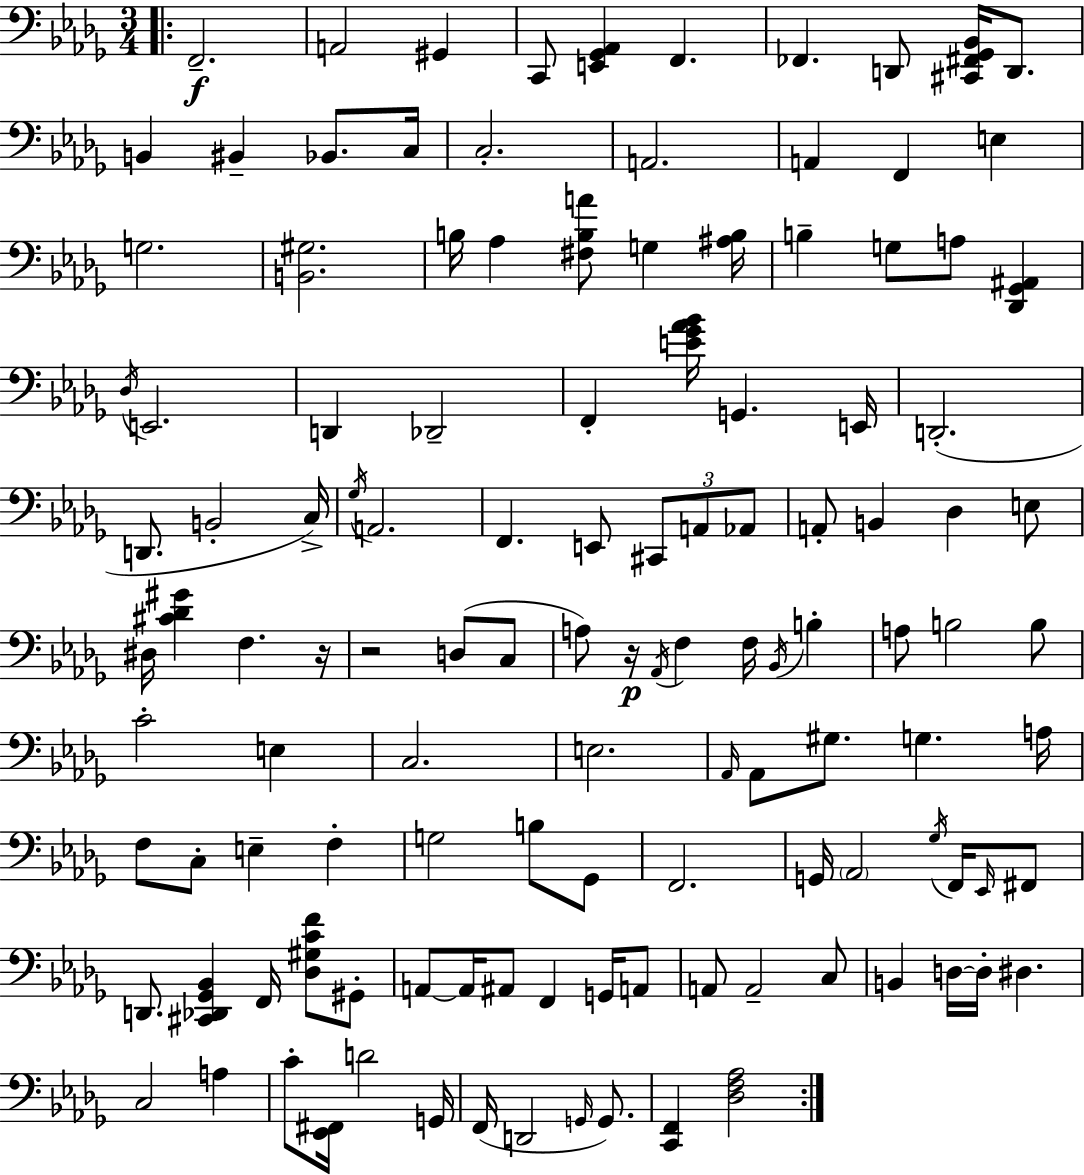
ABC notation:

X:1
T:
M:3/4
L:1/8
K:Bbm clef=bass
|: !f!!tenuto!F,,6 | =A,,4 ^G,,2 | C,, [=E,,G,,A,,]2 F,,3 | _F,,3 =D,, [^C,,^F,,G,,B,,]/2 =D,,3/2 |
=B,,2 !tenuto!^B,,2 _B,,3/2 C,/2 | .C,6 | =A,,6 | =A,,2 F,,2 =E,2 |
=G,6 | [=B,,^G,]6 | =B,/2 A,2 [^F,=B,=A] =G,2 [^A,=B,]/2 | !tenuto!=B,2 =G, =A, [D,,_G,,^A,,]2 |
{/D,/2} =E,,6 | =D,,2 !tenuto!_D,,4 | .F,,2 [=EGAB]/2 =G,,3 =E,,/2 | (.=D,,6 |
=D,,3/2 .=B,,4 !accent!C,/2) | {/G,/2} =A,,6 | F,,3 =E,, (3^C,, =A,, _A,, | .=A,, =B,,2 D,2 =E, |
^D,/2 [^C_D^G]2 F,3 z/2 | z4 (=D, C, | =A,) !p!z/2 {/_A,,/2} F,2 F,/2 {/B,,/2} .=B,2 | =A, =B,4 =B, |
.C4 =E,2 | C,6 | =E,6 | {A,,/2} A,, ^G,3/2 =G,3 =A,/2 |
F, .C, !tenuto!=E,2 .F,2 | =G,4 =B, _G,, | F,,6 | =G,,/2 A,,4 {/_G,/2} F,,/2 {E,,/2} ^F,, |
=D,,3/2 [^C,,_D,,G,,B,,]2 F,,/2 [_D,^G,=CF] .^G,, | =A,,- =A,,/2 ^A,, F,,2 =G,,/2 =A,, | =A,, !tenuto!=A,,4 C, | =B,,2 =D,/2- .=D,/2 ^D,3 |
C,4 =A,2 | .C [E,,^F,,]/2 =D4 =G,,/2 | (F,,/2 =D,,4 {=G,,/2} =G,,3/2) | [C,,F,,]2 [D,F,A,]4 :|